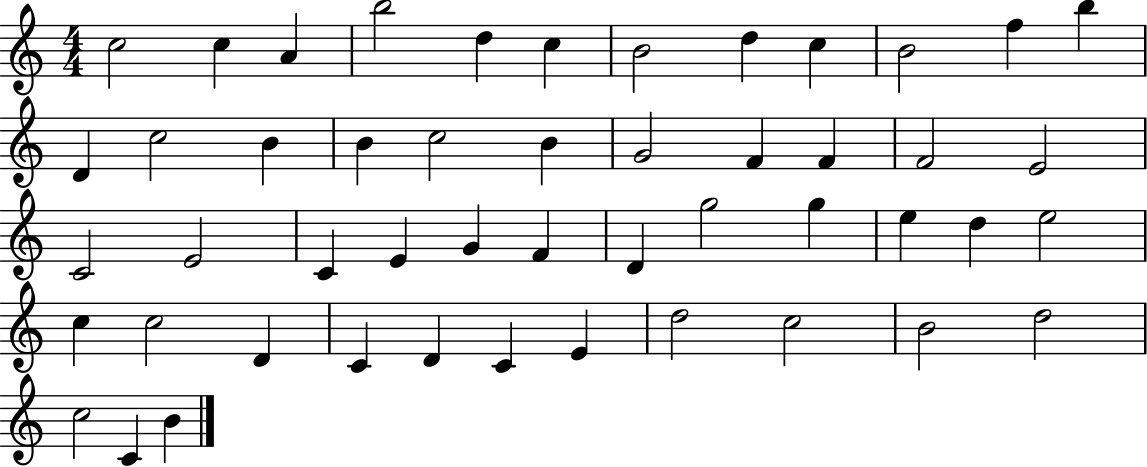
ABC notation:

X:1
T:
M:4/4
L:1/8
K:C
c4 c2 A2 | b4 d2 c2 | B4 d2 c2 | B4 f2 b2 |
D2 c4 B2 | B2 c4 B2 | G4 F2 F2 | F4 E4 |
C4 E4 | C2 E2 G2 F2 | D2 g4 g2 | e2 d2 e4 |
c2 c4 D2 | C2 D2 C2 E2 | d4 c4 | B4 d4 |
c4 C2 B2 |]